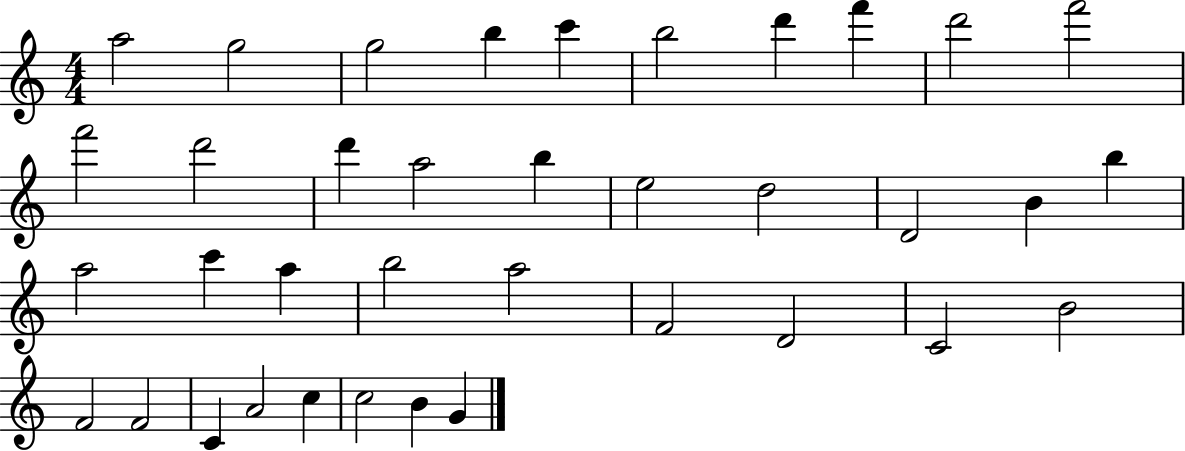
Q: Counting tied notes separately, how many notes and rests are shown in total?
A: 37